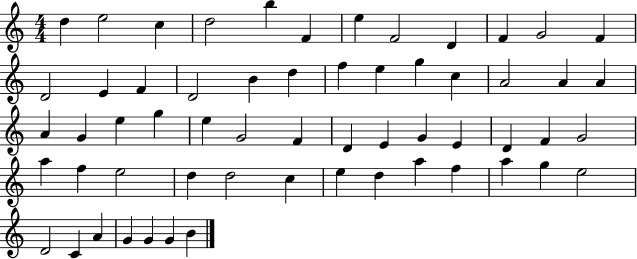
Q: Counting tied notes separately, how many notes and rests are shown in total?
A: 59